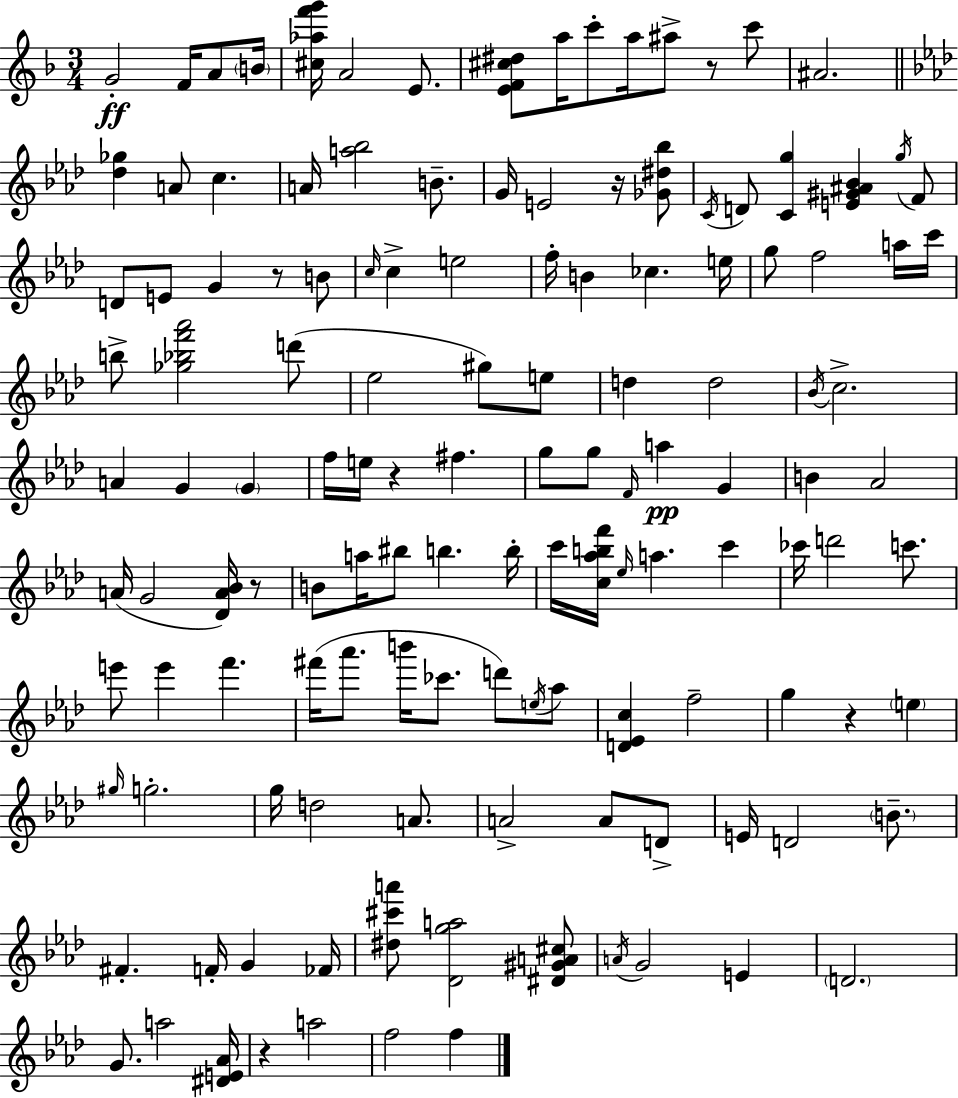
G4/h F4/s A4/e B4/s [C#5,Ab5,F6,G6]/s A4/h E4/e. [E4,F4,C#5,D#5]/e A5/s C6/e A5/s A#5/e R/e C6/e A#4/h. [Db5,Gb5]/q A4/e C5/q. A4/s [A5,Bb5]/h B4/e. G4/s E4/h R/s [Gb4,D#5,Bb5]/e {C4/s} D4/e [C4,G5]/q [E4,G#4,A#4,Bb4]/q {G5/s} F4/e D4/e E4/e G4/q R/e B4/e {C5/s} C5/q E5/h F5/s B4/q Cb5/q. E5/s G5/e F5/h A5/s C6/s B5/e [Gb5,Bb5,F6,Ab6]/h D6/e Eb5/h G#5/e E5/e D5/q D5/h {Bb4/s} C5/h. A4/q G4/q G4/q F5/s E5/s R/q F#5/q. G5/e G5/e {F4/s} A5/q G4/q B4/q Ab4/h A4/s G4/h [Db4,A4,Bb4]/s R/e B4/e A5/s B#5/e B5/q. B5/s C6/s [C5,Ab5,B5,F6]/s {Eb5/s} A5/q. C6/q Cb6/s D6/h C6/e. E6/e E6/q F6/q. F#6/s Ab6/e. B6/s Cb6/e. D6/e {E5/s} Ab5/e [D4,Eb4,C5]/q F5/h G5/q R/q E5/q {G#5/s} G5/h. G5/s D5/h A4/e. A4/h A4/e D4/e E4/s D4/h B4/e. F#4/q. F4/s G4/q Fb4/s [D#5,C#6,A6]/e [Db4,G5,A5]/h [D#4,G#4,A4,C#5]/e {A4/s} G4/h E4/q D4/h. G4/e. A5/h [D#4,E4,Ab4]/s R/q A5/h F5/h F5/q